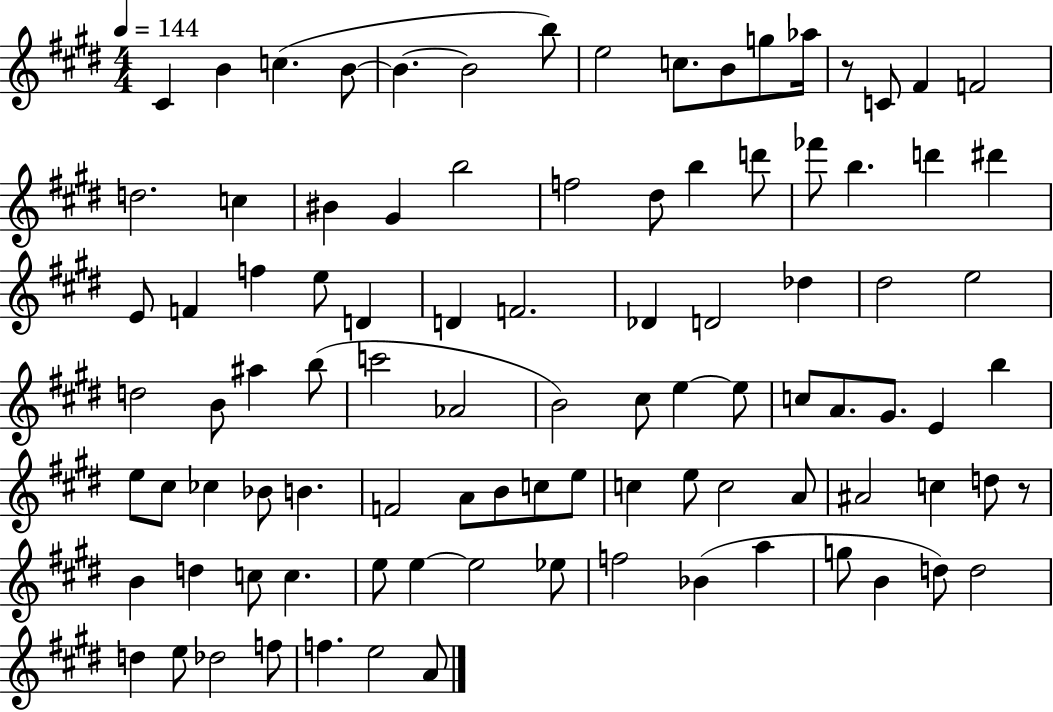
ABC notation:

X:1
T:
M:4/4
L:1/8
Q:1/4=144
K:E
C2 B2 (=c3 B- | B3- B4 b) | e4 =c3/2 B =g _a/2 | z =C F2 =F4 |
=d6 =c2 | ^B2 G2 =b4 | =f4 d b2 =d' | _f' b3 =d'2 ^d'2 |
E =F2 =f2 e =D2 | =D2 =F6 | _D2 =D4 _d2 | d4 e4 |
=d4 B ^a2 (b | =c'4 _A4 | B4) c e2- e | =c A3/2 G3/2 E2 b2 |
e c _c2 _B =B3 | =F4 A B =c e | =c2 e =c4 A | ^A4 =c2 =d z |
B2 =d2 =c =c3 | e e2- e4 _e | =f4 (_B2 a2 | =g B2 =d) =d4 |
=d2 e _d4 =f | =f3 e4 A |]